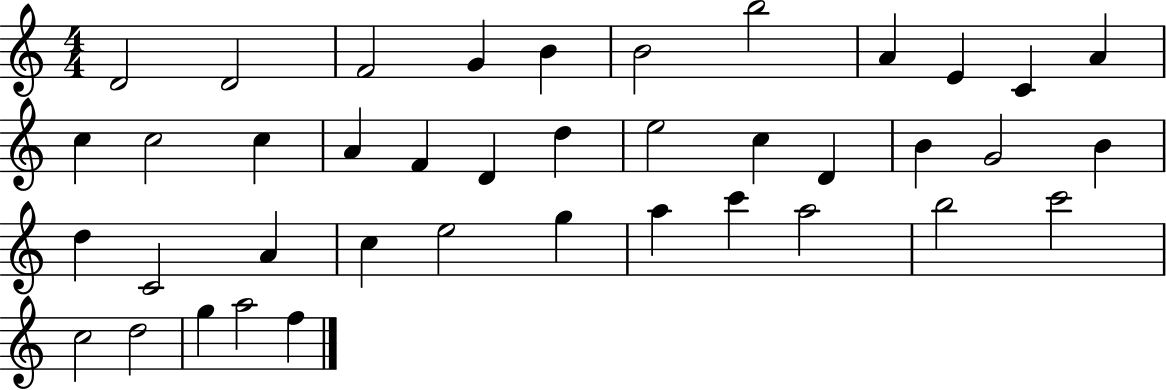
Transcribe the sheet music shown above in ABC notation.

X:1
T:
M:4/4
L:1/8
K:C
D4 D4 | F4 G2 B2 | B4 b4 | A2 E2 C2 A2 |
c2 c4 c2 | A2 F2 D2 d2 | e4 c2 D2 | B2 G4 B2 |
d2 C4 A2 | c2 e4 g2 | a2 c'2 a4 | b4 c'4 |
c4 d4 | g2 a4 f2 |]